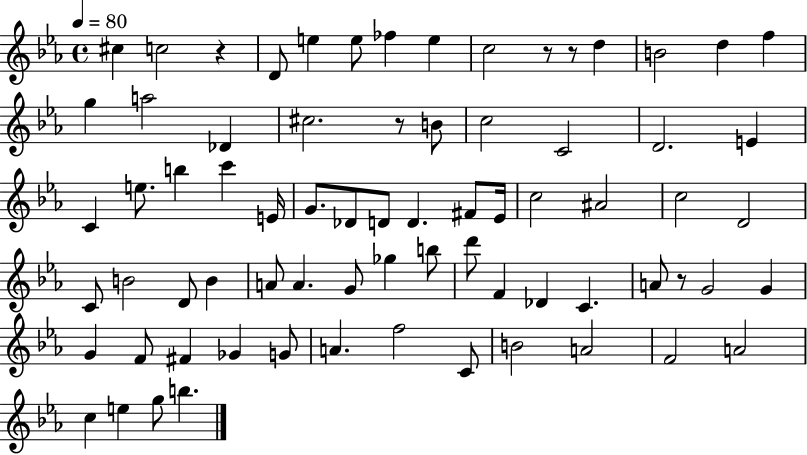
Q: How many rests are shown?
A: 5